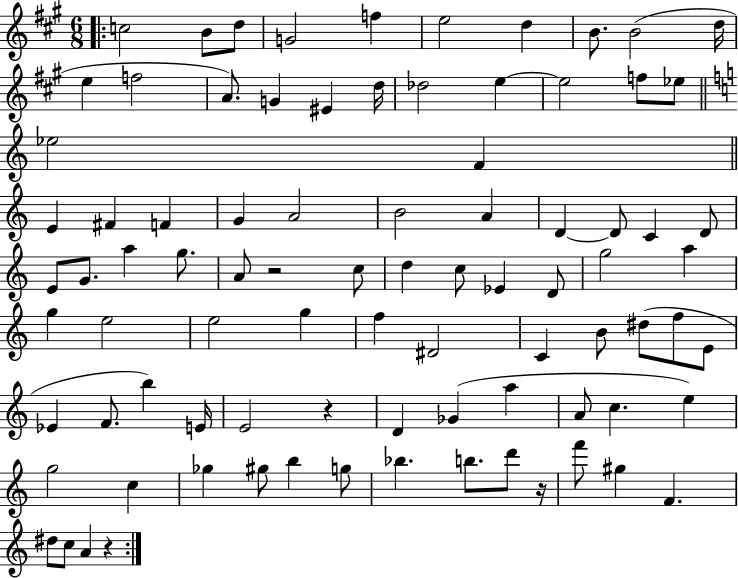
C5/h B4/e D5/e G4/h F5/q E5/h D5/q B4/e. B4/h D5/s E5/q F5/h A4/e. G4/q E#4/q D5/s Db5/h E5/q E5/h F5/e Eb5/e Eb5/h F4/q E4/q F#4/q F4/q G4/q A4/h B4/h A4/q D4/q D4/e C4/q D4/e E4/e G4/e. A5/q G5/e. A4/e R/h C5/e D5/q C5/e Eb4/q D4/e G5/h A5/q G5/q E5/h E5/h G5/q F5/q D#4/h C4/q B4/e D#5/e F5/e E4/e Eb4/q F4/e. B5/q E4/s E4/h R/q D4/q Gb4/q A5/q A4/e C5/q. E5/q G5/h C5/q Gb5/q G#5/e B5/q G5/e Bb5/q. B5/e. D6/e R/s F6/e G#5/q F4/q. D#5/e C5/e A4/q R/q